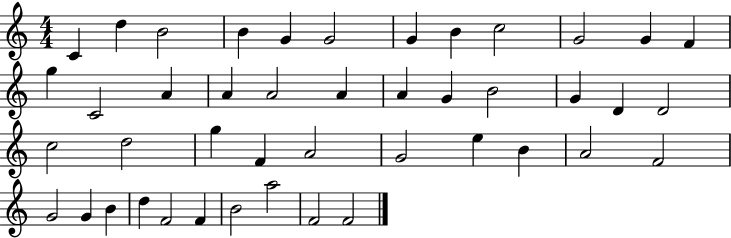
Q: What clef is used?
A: treble